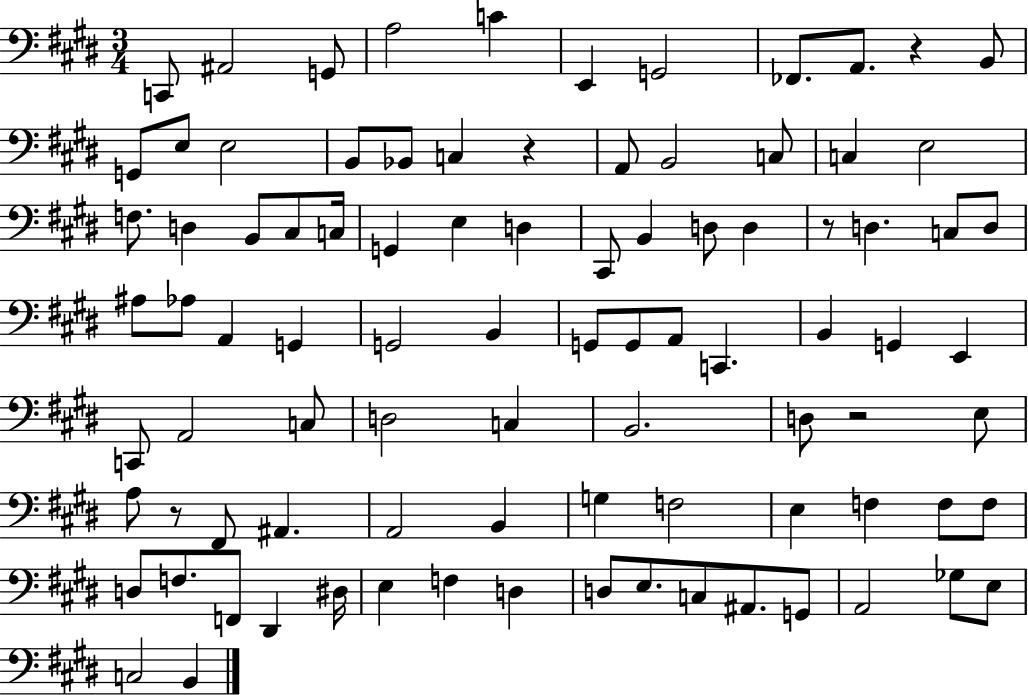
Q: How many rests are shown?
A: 5